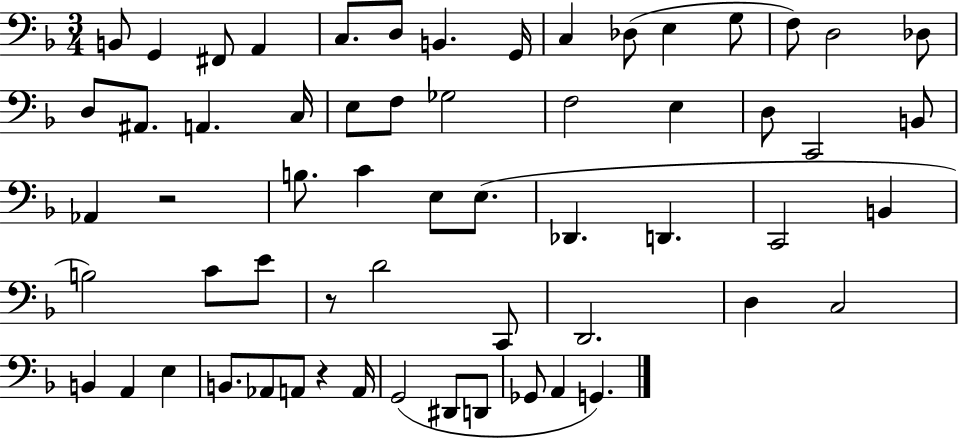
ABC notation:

X:1
T:
M:3/4
L:1/8
K:F clef=bass
=B,, G,,2 ^F,, A,,2 | C,3/2 D, =B,,3 G,,/2 | C,2 (_D, E,2 G, | F,) D,4 _D, |
D, ^A,,3/2 =A,,3 C,/2 | E, F, _G,4 | F,4 E,2 | D, C,,4 =B,, |
_A,,2 z4 | =B,3/2 C2 E, (E,3/2 | _D,,3 =D,,3 | C,,4 =B,,2 |
=B,4) C E | z D4 C,, | D,,6 | D,2 C,4 |
=B,,2 A,,2 E,2 | =B,,3/2 _A,, =A,, z2 =A,,/2 | (G,,4 ^D,, =D,, | _G,, A,,2 =G,,3) |]